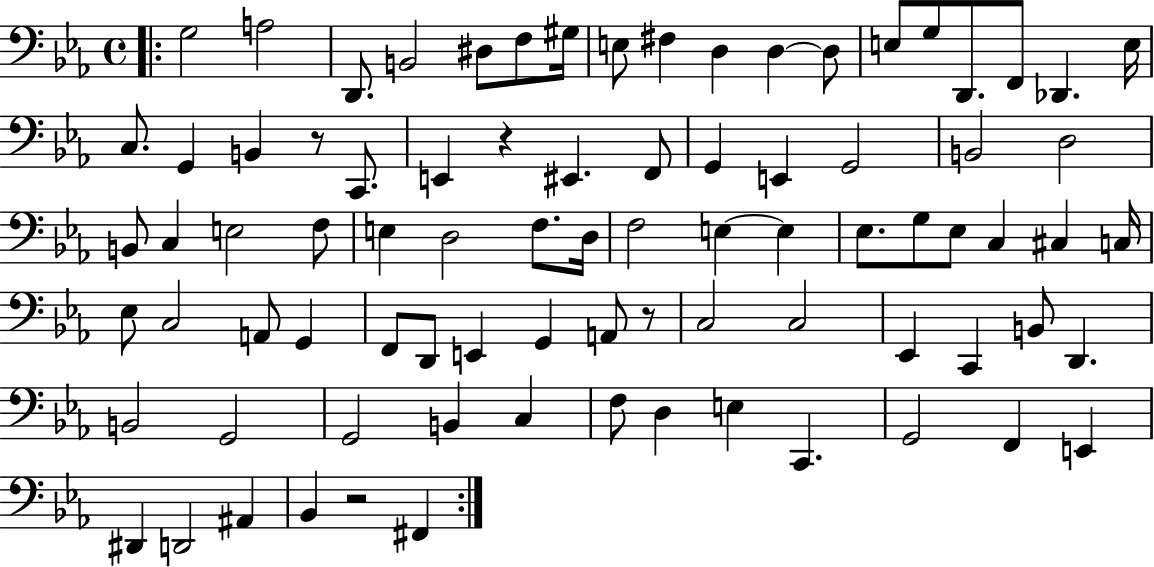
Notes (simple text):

G3/h A3/h D2/e. B2/h D#3/e F3/e G#3/s E3/e F#3/q D3/q D3/q D3/e E3/e G3/e D2/e. F2/e Db2/q. E3/s C3/e. G2/q B2/q R/e C2/e. E2/q R/q E#2/q. F2/e G2/q E2/q G2/h B2/h D3/h B2/e C3/q E3/h F3/e E3/q D3/h F3/e. D3/s F3/h E3/q E3/q Eb3/e. G3/e Eb3/e C3/q C#3/q C3/s Eb3/e C3/h A2/e G2/q F2/e D2/e E2/q G2/q A2/e R/e C3/h C3/h Eb2/q C2/q B2/e D2/q. B2/h G2/h G2/h B2/q C3/q F3/e D3/q E3/q C2/q. G2/h F2/q E2/q D#2/q D2/h A#2/q Bb2/q R/h F#2/q